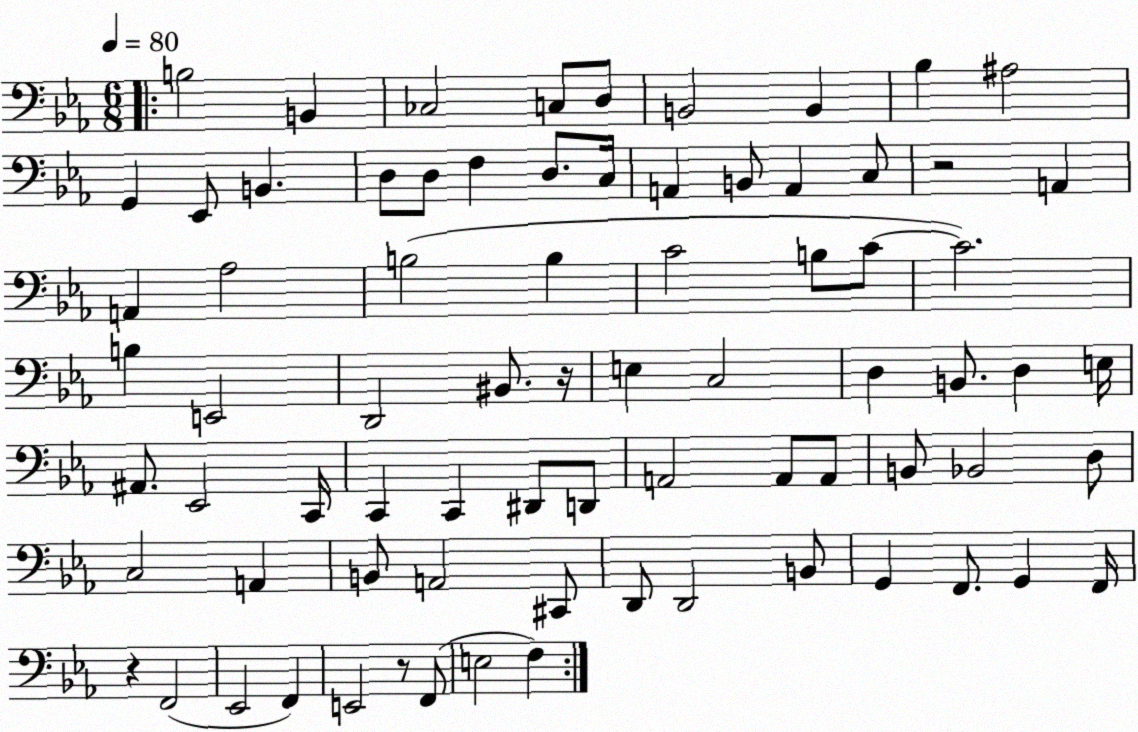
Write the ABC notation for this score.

X:1
T:
M:6/8
L:1/8
Q:1/4=80
K:Eb clef=bass
|: =B,4 =B,,2 | _C,4 =C, D, | =B,,4 =B,,2 | B,2 ^A,4 |
G,,2 E,, =B,,3 | D, D, F,2 D,3/2 C,/2 | =A,,2 =B,, =A,,2 C, | z4 =A,,2 |
=A,,2 _A,4 | (=B,4 =B,2 | C4 =B, C- | C6) |
=B,2 =E,,4 | D,,4 ^B,,3/2 z/2 | =E,2 C,4 | D,2 =B,,3/2 D,2 =E,/2 |
^A,,3/2 E,,4 C,,/2 | C,,2 C,,2 ^D,, =D,, | =A,,4 =A,, =A,, | =B,, _B,,4 D, |
C,4 =A,,2 | =B,, =A,,4 ^C,, | D,, D,,4 =B,, | G,,2 F,,3/2 G,,2 F,,/2 |
z2 (F,,4 | E,,4 F,,2) | =E,,4 z (F,, | =E,4 F,2) :|